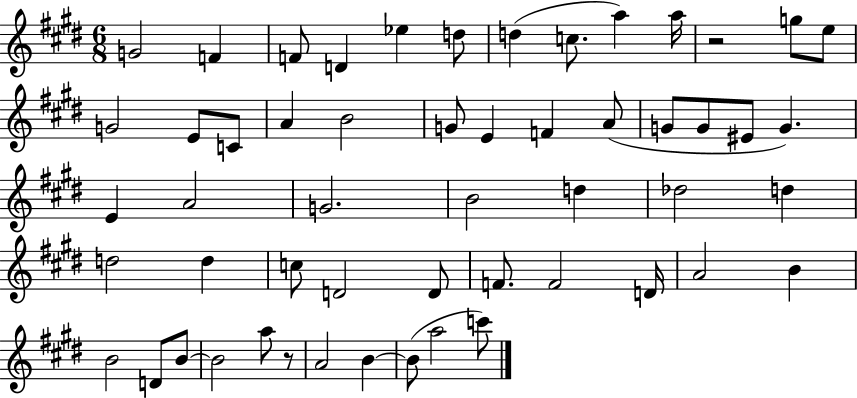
G4/h F4/q F4/e D4/q Eb5/q D5/e D5/q C5/e. A5/q A5/s R/h G5/e E5/e G4/h E4/e C4/e A4/q B4/h G4/e E4/q F4/q A4/e G4/e G4/e E#4/e G4/q. E4/q A4/h G4/h. B4/h D5/q Db5/h D5/q D5/h D5/q C5/e D4/h D4/e F4/e. F4/h D4/s A4/h B4/q B4/h D4/e B4/e B4/h A5/e R/e A4/h B4/q B4/e A5/h C6/e